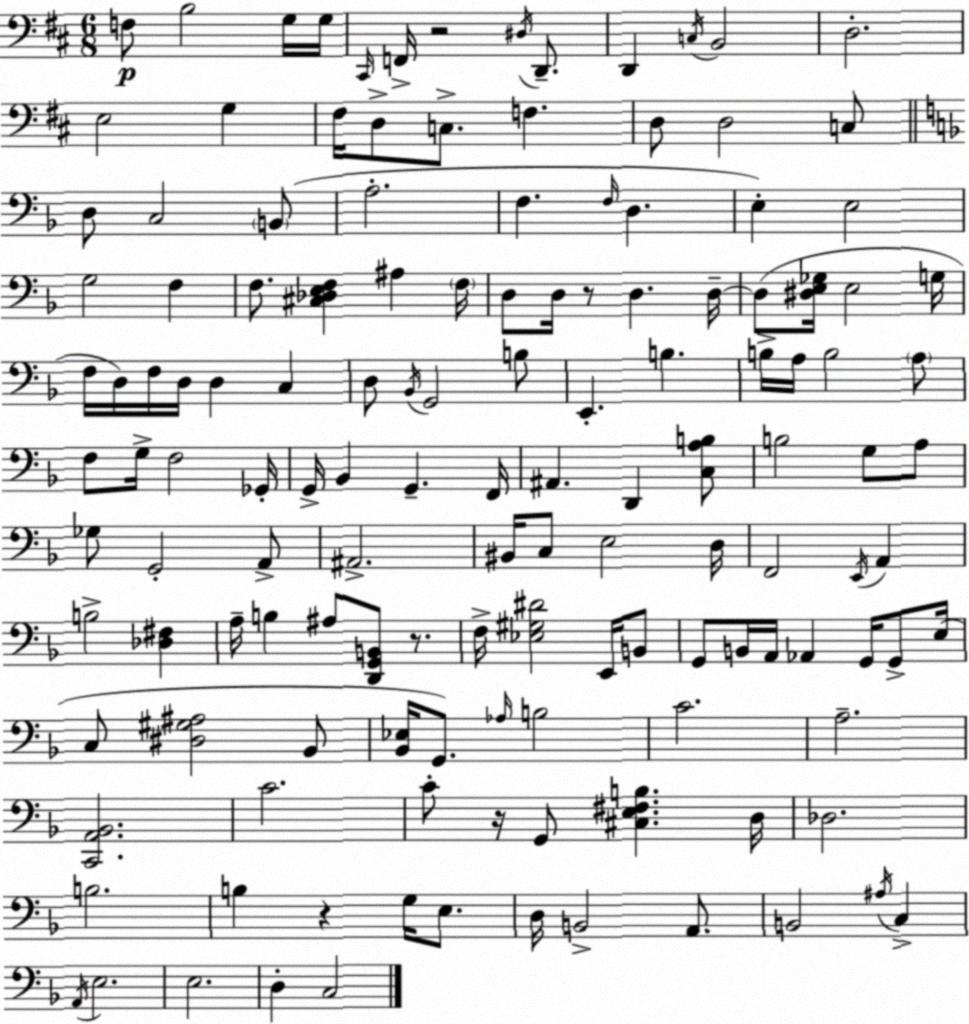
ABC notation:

X:1
T:
M:6/8
L:1/8
K:D clef=bass
!p!=F, B,4 G,/2 G,/2 | {C,,/2} !accent!=F,,/2 z4 {/^D,/2} !tenuto!=D,,3/2 | D,,2 {/=C,/2} B,,4 | .D,6 |
E,4 G,2 | F,/2 !accent!D, !accent!=C,3/2 =F,3 | D, D,4 =C, ||
K:F clef=bass
D, C,4 (=B,, | .A,6 | F,3 {F,/2} D,3 | .E,2) E,4 |
G,4 F,2 | F,3/2 [^C,_D,E,F,]2 ^A,2 F,/2 | D, D,/2 z D,3 !tenuto!D,/2- | (D, [^D,E,_G,]/2 E,4 =G,/2 |
F,/2 D,/2) F,/2 D,/2 D,2 C,2 | D, {/B,,/2} G,,4 =B, | .E,,3 =B,3 | !accent!=B,/2 A,/2 =B,4 A, |
F, !accent!G,/2 F,4 ._G,,/2 | !accent!G,,/2 B,,2 !tenuto!G,,3 F,,/2 | ^A,,3 D,,2 [C,=A,=B,] | =B,4 G, A, |
_G, .=G,,4 !accent!A,, | !accent!^A,,6 | ^B,,/2 C, E,4 D,/2 | F,,4 {/E,,/2} A,,2 |
!accent!=B,4 [_D,^F,]2 | !tenuto!A,/2 =B,2 ^A, [D,,G,,=B,,] z3/2 | !accent!F,/2 [_E,^G,^D]4 =E,,/2 =B,, | G,, =B,,/2 A,,/2 _A,,2 G,,/2 !accent!G,, (E,/2 |
C, [^D,^G,^A,]4 B,, | [B,,_E,]/2 G,,3/2) {_A,/2} =B,4 | C6 | !tenuto!A,6 |
[C,,A,,B,,]6 | C6 | .C z/2 G,, [^C,E,^F,=B,]3 D,/2 | _D,6 |
=B,6 | =B,2 z2 G,/2 E,3/2 | D,/2 !accent!=B,,4 A,,3/2 | =B,,4 {/^A,/2} !accent!C,2 |
{/A,,/2} E,6 | E,6 | .D,2 C,4 |]